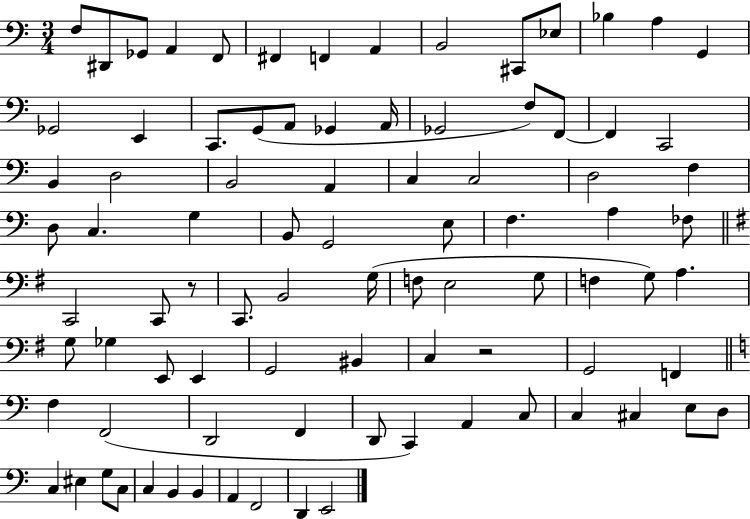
X:1
T:
M:3/4
L:1/8
K:C clef=bass
F, ^D,, _G,, A,,2 F,, | ^F,,2 =F,,2 A,,2 | B,,4 ^C,, _E, | _B,2 A,2 G,,2 |
_G,,4 E,,2 | C,,3/2 (G,, A,, _G,,2 A,,/2 | _G,,4 F,) F,,- | F,,2 C,,4 |
B,,2 D,4 | B,,4 A,,2 | C,2 C,4 | D,4 F,2 |
D, C,3 G,2 | B,, G,,4 E, | F,3 A,2 _F, ||
K:G clef=bass
C,,4 C,, z | C,,3/2 B,,4 (G,/2 | =F, E,4 G, | =F,2 G,) A,3 |
G, _G,2 E,, E,,2 | G,,4 ^B,,2 | C,2 z4 | G,,4 =F,,2 ||
K:C clef=bass
F,2 (F,,4 | D,,4 F,,2 | D,, C,,2) A,,2 C, | C,2 ^C,2 E, D, |
C,2 ^E,2 G, C, | C,2 B,,2 B,,2 | A,,2 F,,4 | D,,2 E,,4 |]